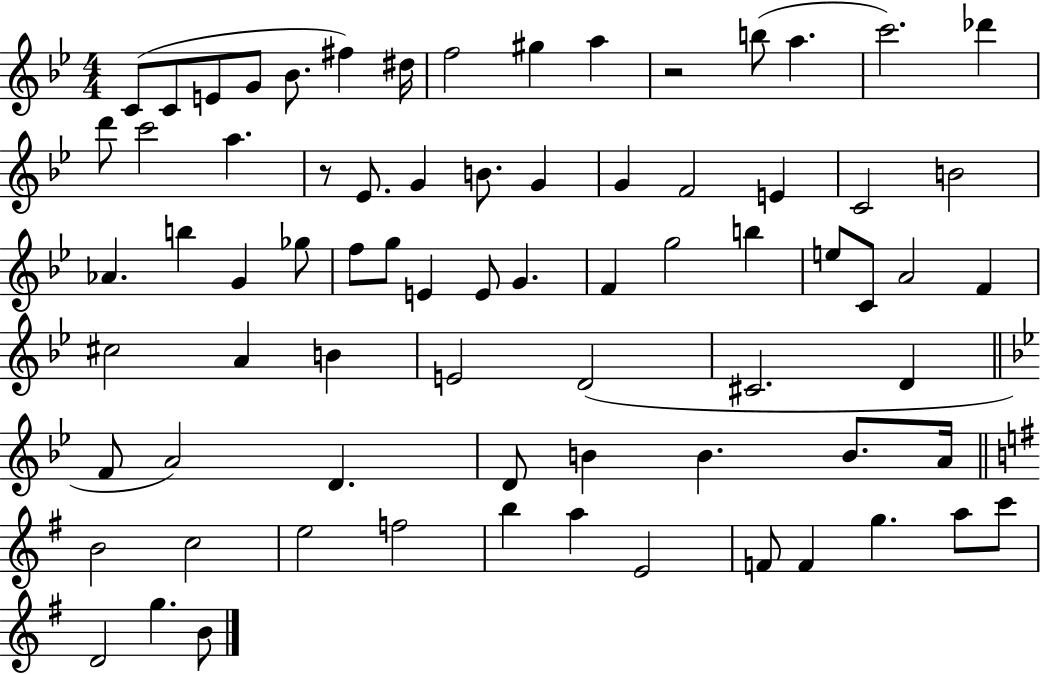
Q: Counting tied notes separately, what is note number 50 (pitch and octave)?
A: F4